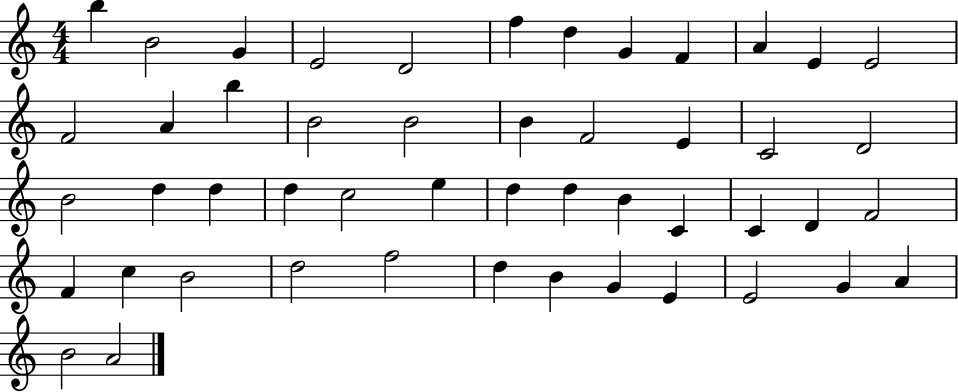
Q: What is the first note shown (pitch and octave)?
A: B5